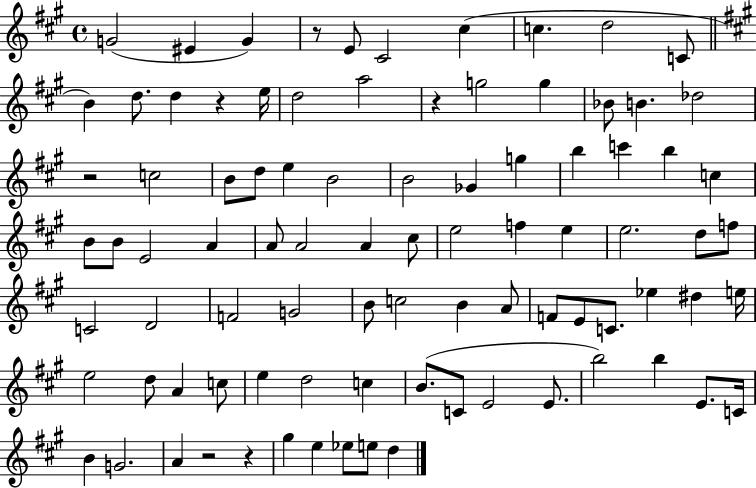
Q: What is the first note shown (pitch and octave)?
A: G4